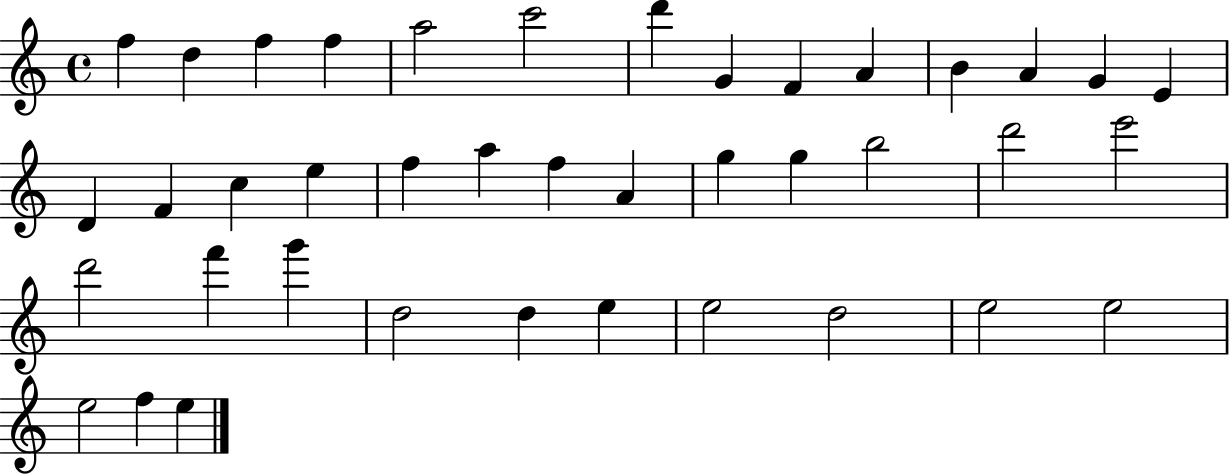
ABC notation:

X:1
T:
M:C
L:1/8
K:C
f2 d2 f2 f2 | a4 c'4 | d'2 G2 F2 A2 | B2 A2 G2 E2 |
D2 F2 c2 e2 | f2 a2 f2 A2 | g2 g2 b4 | d'4 e'4 |
d'4 f'2 g'2 | d4 d2 e2 | e4 d4 | e4 e4 |
e4 f2 e2 |]